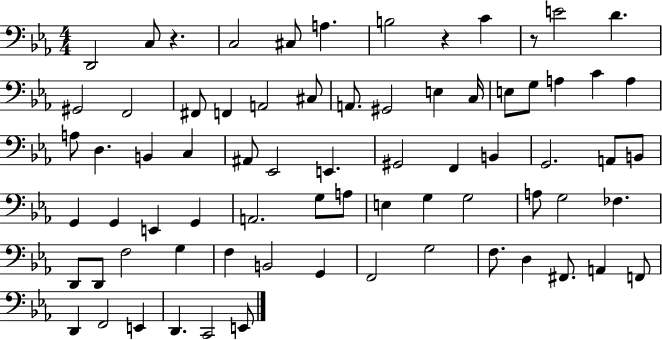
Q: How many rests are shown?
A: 3